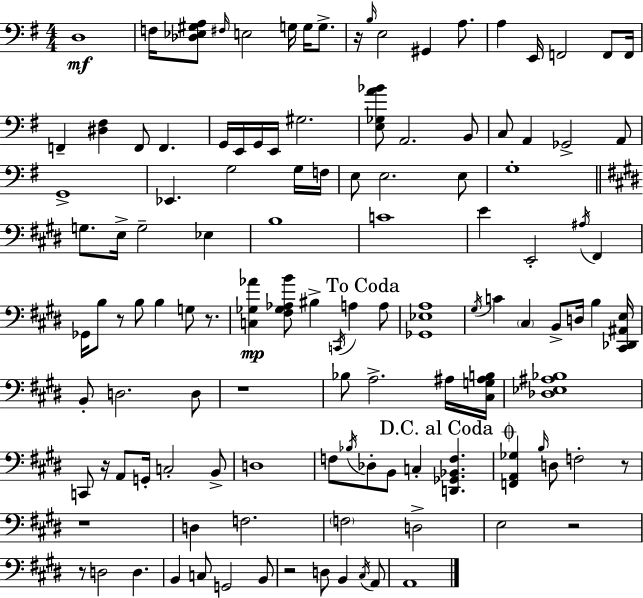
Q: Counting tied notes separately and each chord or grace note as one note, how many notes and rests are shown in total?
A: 121